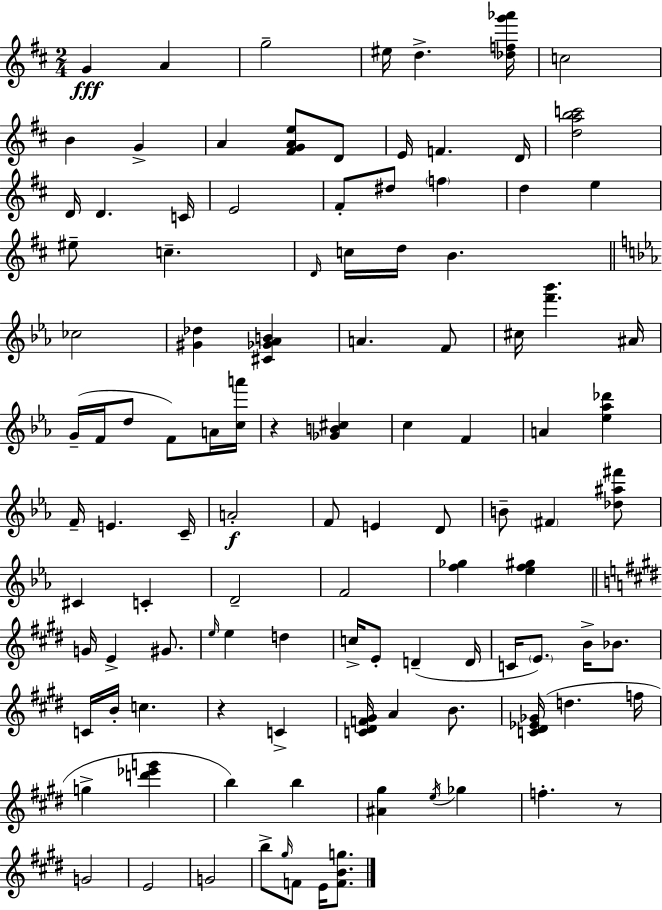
G4/q A4/q G5/h E#5/s D5/q. [Db5,F5,G6,Ab6]/s C5/h B4/q G4/q A4/q [F#4,G4,A4,E5]/e D4/e E4/s F4/q. D4/s [D5,A5,B5,C6]/h D4/s D4/q. C4/s E4/h F#4/e D#5/e F5/q D5/q E5/q E#5/e C5/q. {D4/s} C5/s D5/s B4/q. Cb5/h [G#4,Db5]/q [C#4,Gb4,Ab4,B4]/q A4/q. F4/e C#5/s [F6,Bb6]/q. A#4/s G4/s F4/s D5/e F4/e A4/s [C5,A6]/s R/q [Gb4,B4,C#5]/q C5/q F4/q A4/q [Eb5,Ab5,Db6]/q F4/s E4/q. C4/s A4/h F4/e E4/q D4/e B4/e F#4/q [Db5,A#5,F#6]/e C#4/q C4/q D4/h F4/h [F5,Gb5]/q [Eb5,F5,G#5]/q G4/s E4/q G#4/e. {E5/s} E5/q D5/q C5/s E4/e D4/q D4/s C4/s E4/e. B4/s Bb4/e. C4/s B4/s C5/q. R/q C4/q [C4,D#4,F4,G#4]/s A4/q B4/e. [C4,D#4,Eb4,Gb4]/s D5/q. F5/s G5/q [D6,Eb6,G6]/q B5/q B5/q [A#4,G#5]/q {E5/s} Gb5/q F5/q. R/e G4/h E4/h G4/h B5/e {G#5/s} F4/e E4/s [F4,B4,G5]/e.